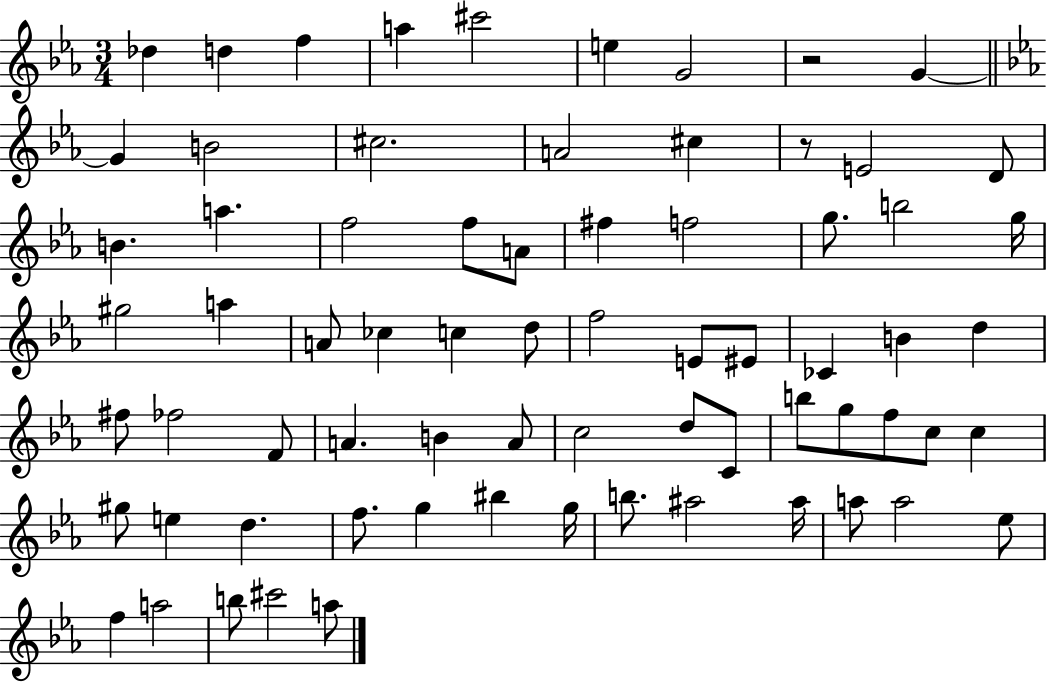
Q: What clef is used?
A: treble